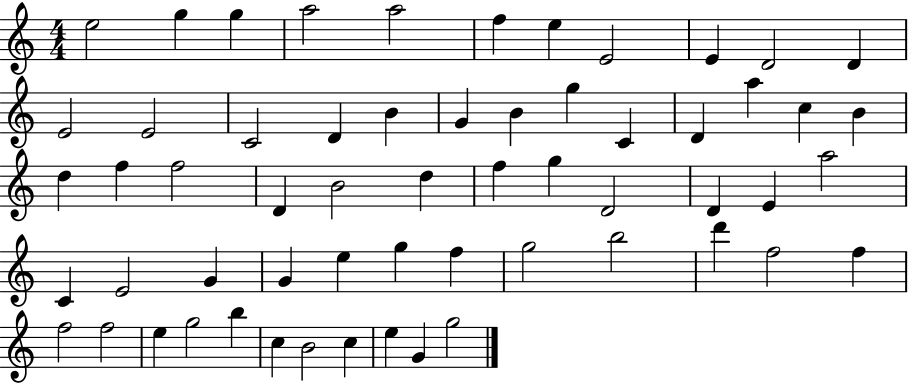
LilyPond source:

{
  \clef treble
  \numericTimeSignature
  \time 4/4
  \key c \major
  e''2 g''4 g''4 | a''2 a''2 | f''4 e''4 e'2 | e'4 d'2 d'4 | \break e'2 e'2 | c'2 d'4 b'4 | g'4 b'4 g''4 c'4 | d'4 a''4 c''4 b'4 | \break d''4 f''4 f''2 | d'4 b'2 d''4 | f''4 g''4 d'2 | d'4 e'4 a''2 | \break c'4 e'2 g'4 | g'4 e''4 g''4 f''4 | g''2 b''2 | d'''4 f''2 f''4 | \break f''2 f''2 | e''4 g''2 b''4 | c''4 b'2 c''4 | e''4 g'4 g''2 | \break \bar "|."
}